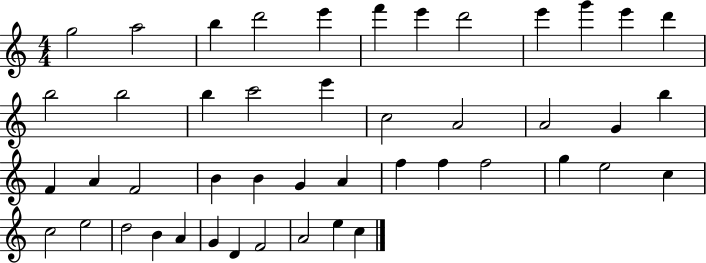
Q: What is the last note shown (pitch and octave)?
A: C5